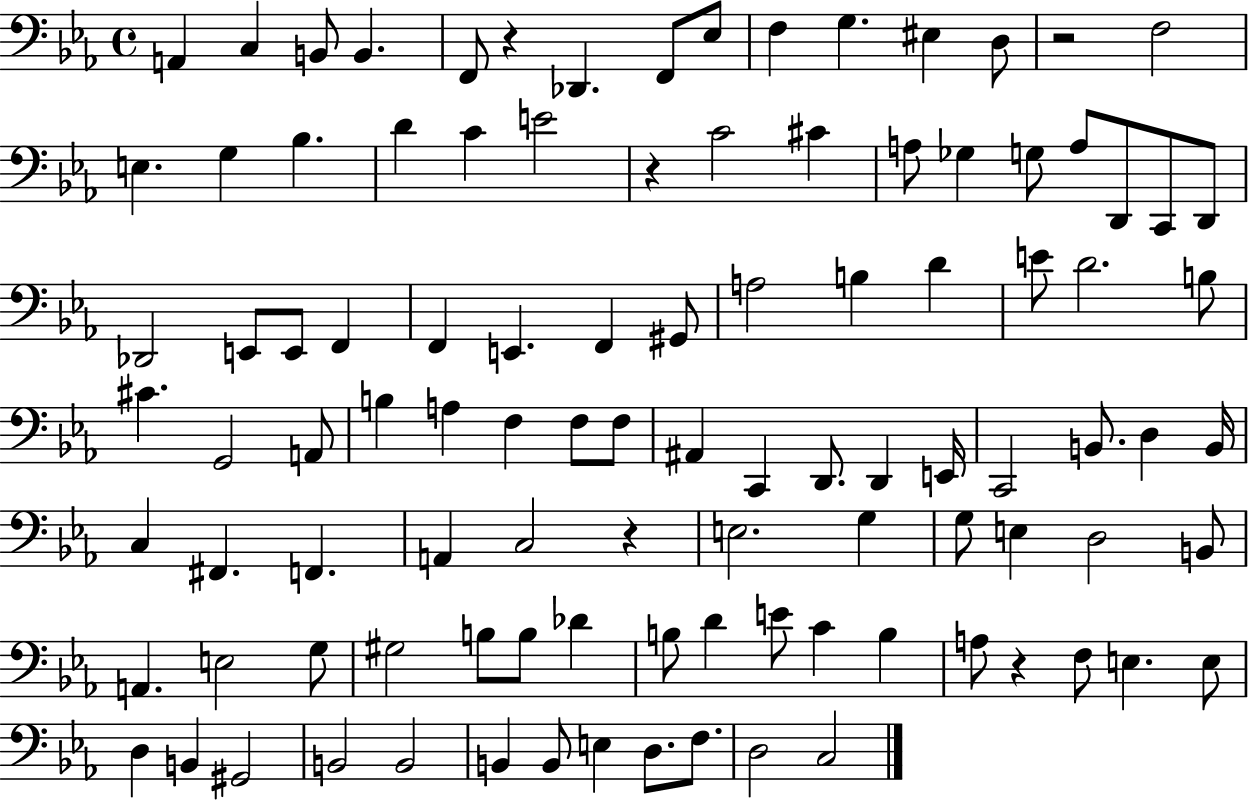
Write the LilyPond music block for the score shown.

{
  \clef bass
  \time 4/4
  \defaultTimeSignature
  \key ees \major
  a,4 c4 b,8 b,4. | f,8 r4 des,4. f,8 ees8 | f4 g4. eis4 d8 | r2 f2 | \break e4. g4 bes4. | d'4 c'4 e'2 | r4 c'2 cis'4 | a8 ges4 g8 a8 d,8 c,8 d,8 | \break des,2 e,8 e,8 f,4 | f,4 e,4. f,4 gis,8 | a2 b4 d'4 | e'8 d'2. b8 | \break cis'4. g,2 a,8 | b4 a4 f4 f8 f8 | ais,4 c,4 d,8. d,4 e,16 | c,2 b,8. d4 b,16 | \break c4 fis,4. f,4. | a,4 c2 r4 | e2. g4 | g8 e4 d2 b,8 | \break a,4. e2 g8 | gis2 b8 b8 des'4 | b8 d'4 e'8 c'4 b4 | a8 r4 f8 e4. e8 | \break d4 b,4 gis,2 | b,2 b,2 | b,4 b,8 e4 d8. f8. | d2 c2 | \break \bar "|."
}